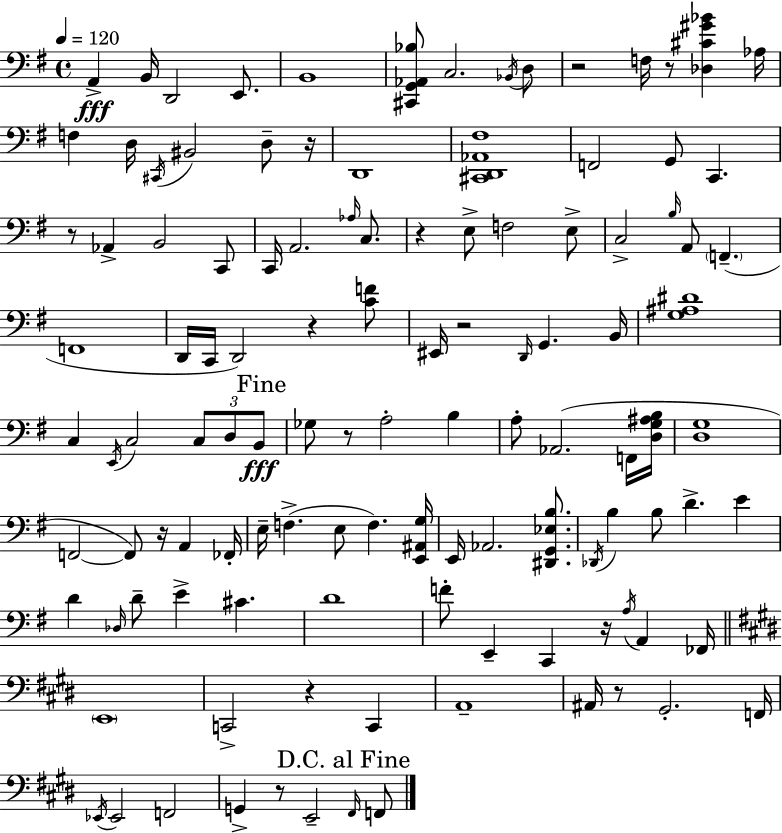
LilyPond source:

{
  \clef bass
  \time 4/4
  \defaultTimeSignature
  \key g \major
  \tempo 4 = 120
  a,4->\fff b,16 d,2 e,8. | b,1 | <cis, g, aes, bes>8 c2. \acciaccatura { bes,16 } d8 | r2 f16 r8 <des cis' gis' bes'>4 aes16 | \break f4 d16 \acciaccatura { cis,16 } bis,2 d8-- r16 | d,1 | <cis, d, aes, fis>1 | f,2 g,8 c,4. | \break r8 aes,4-> b,2 c,8 | c,16 a,2. \grace { aes16 } c8. | r4 e8-> f2 e8-> | c2-> \grace { b16 } a,8 \parenthesize f,4.--( | \break f,1 | d,16 c,16 d,2) r4 <c' f'>8 | eis,16 r2 \grace { d,16 } g,4. b,16 | <g ais dis'>1 | \break c4 \acciaccatura { e,16 } c2 \tuplet 3/2 { c8 d8 b,8\fff } | \once \override Score.RehearsalMark.break-visibility = #begin-of-line-invisible \once \override Score.RehearsalMark.self-alignment-X = #RIGHT \mark "Fine" ges8 r8 a2-. b4 | a8-. aes,2.( f,16 <d g ais b>16 | <d g>1 | \break f,2~ f,8) r16 a,4 fes,16-. | e16-- f4.->( e8 f4.) <e, ais, g>16 | e,16 aes,2. <dis, g, ees b>8. | \acciaccatura { des,16 } b4 b8 d'4.-> e'4 | \break d'4 \grace { des16 } d'8-- e'4-> cis'4. | d'1 | f'8-. e,4-- c,4 r16 \acciaccatura { a16 } a,4 fes,16 | \bar "||" \break \key e \major \parenthesize e,1 | c,2-> r4 c,4 | a,1-- | ais,16 r8 gis,2.-. f,16 | \break \acciaccatura { ees,16 } ees,2 f,2 | g,4-> r8 e,2-- \grace { fis,16 } f,8 | \once \override Score.RehearsalMark.break-visibility = #begin-of-line-invisible \once \override Score.RehearsalMark.self-alignment-X = #RIGHT \mark "D.C. al Fine" \bar "|."
}